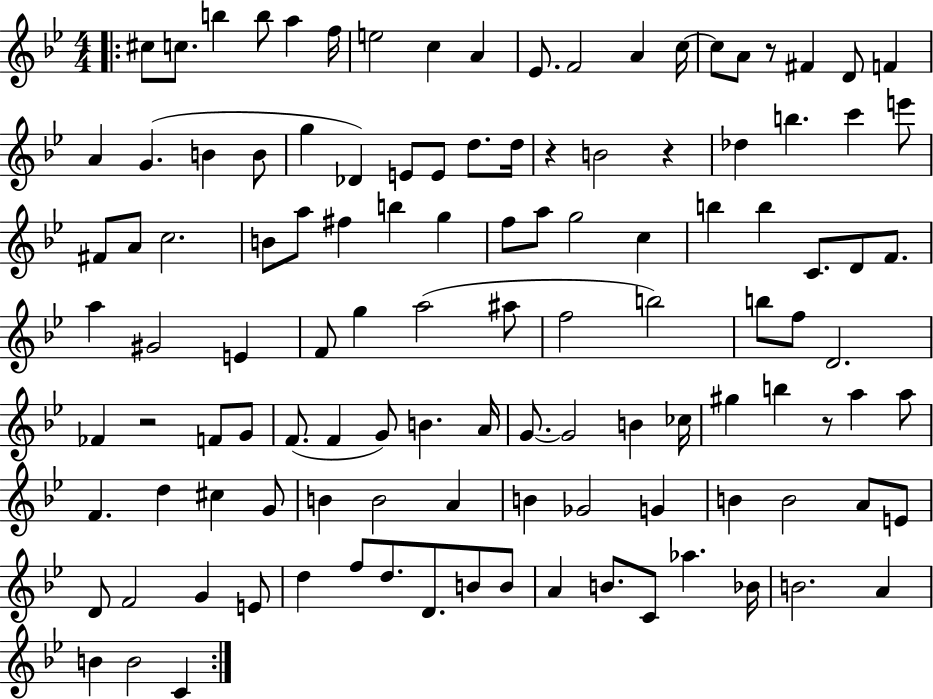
C#5/e C5/e. B5/q B5/e A5/q F5/s E5/h C5/q A4/q Eb4/e. F4/h A4/q C5/s C5/e A4/e R/e F#4/q D4/e F4/q A4/q G4/q. B4/q B4/e G5/q Db4/q E4/e E4/e D5/e. D5/s R/q B4/h R/q Db5/q B5/q. C6/q E6/e F#4/e A4/e C5/h. B4/e A5/e F#5/q B5/q G5/q F5/e A5/e G5/h C5/q B5/q B5/q C4/e. D4/e F4/e. A5/q G#4/h E4/q F4/e G5/q A5/h A#5/e F5/h B5/h B5/e F5/e D4/h. Fb4/q R/h F4/e G4/e F4/e. F4/q G4/e B4/q. A4/s G4/e. G4/h B4/q Cb5/s G#5/q B5/q R/e A5/q A5/e F4/q. D5/q C#5/q G4/e B4/q B4/h A4/q B4/q Gb4/h G4/q B4/q B4/h A4/e E4/e D4/e F4/h G4/q E4/e D5/q F5/e D5/e. D4/e. B4/e B4/e A4/q B4/e. C4/e Ab5/q. Bb4/s B4/h. A4/q B4/q B4/h C4/q